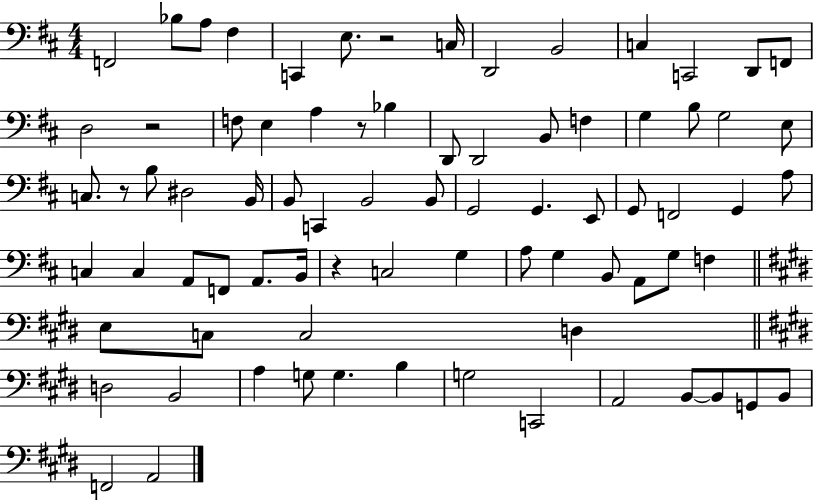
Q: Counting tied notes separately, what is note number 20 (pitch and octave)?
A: D2